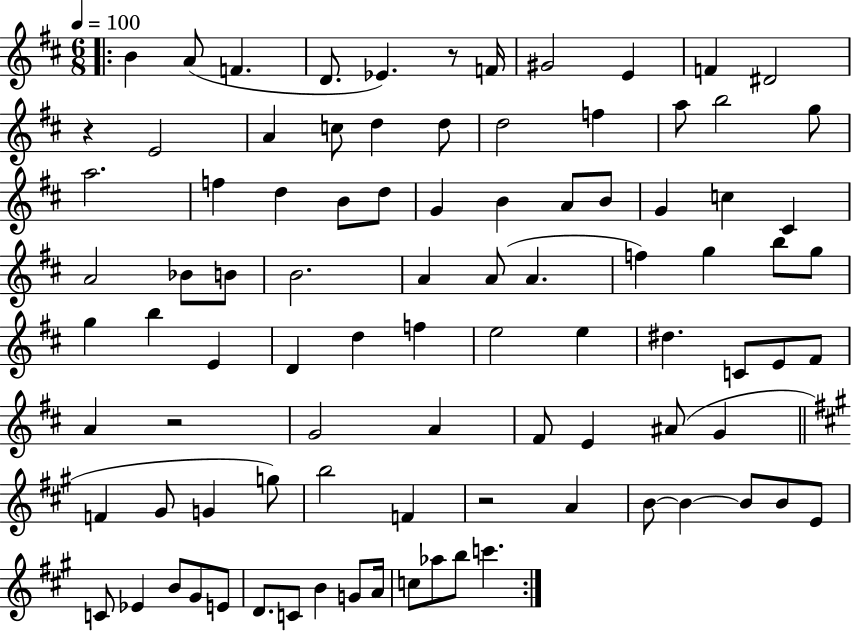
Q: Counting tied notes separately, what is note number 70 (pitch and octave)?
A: B4